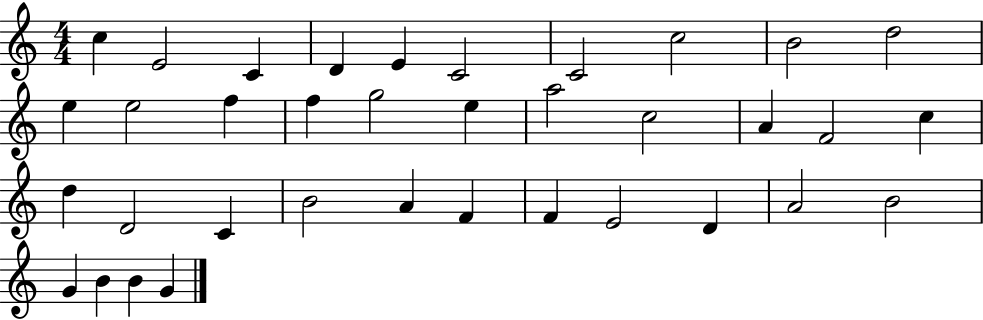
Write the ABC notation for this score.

X:1
T:
M:4/4
L:1/8
K:C
c2 E4 C2 | D2 E2 C4 | C4 c4 | B4 d4 |
e2 e4 f2 | f2 g4 e2 | a4 c4 | A2 F4 c2 |
d2 D4 C2 | B4 A2 F2 | F2 E4 D2 | A4 B4 |
G2 B2 B2 G2 |]